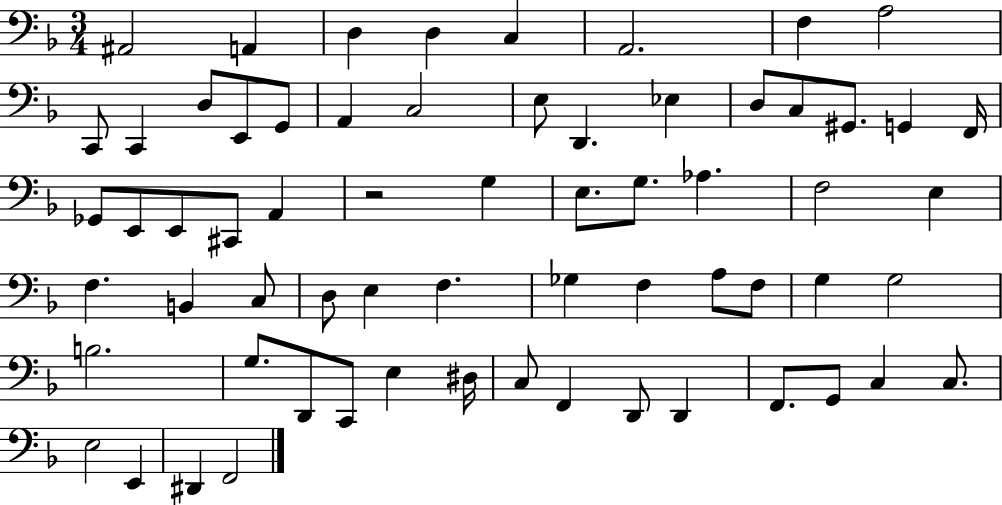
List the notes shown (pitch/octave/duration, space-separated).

A#2/h A2/q D3/q D3/q C3/q A2/h. F3/q A3/h C2/e C2/q D3/e E2/e G2/e A2/q C3/h E3/e D2/q. Eb3/q D3/e C3/e G#2/e. G2/q F2/s Gb2/e E2/e E2/e C#2/e A2/q R/h G3/q E3/e. G3/e. Ab3/q. F3/h E3/q F3/q. B2/q C3/e D3/e E3/q F3/q. Gb3/q F3/q A3/e F3/e G3/q G3/h B3/h. G3/e. D2/e C2/e E3/q D#3/s C3/e F2/q D2/e D2/q F2/e. G2/e C3/q C3/e. E3/h E2/q D#2/q F2/h